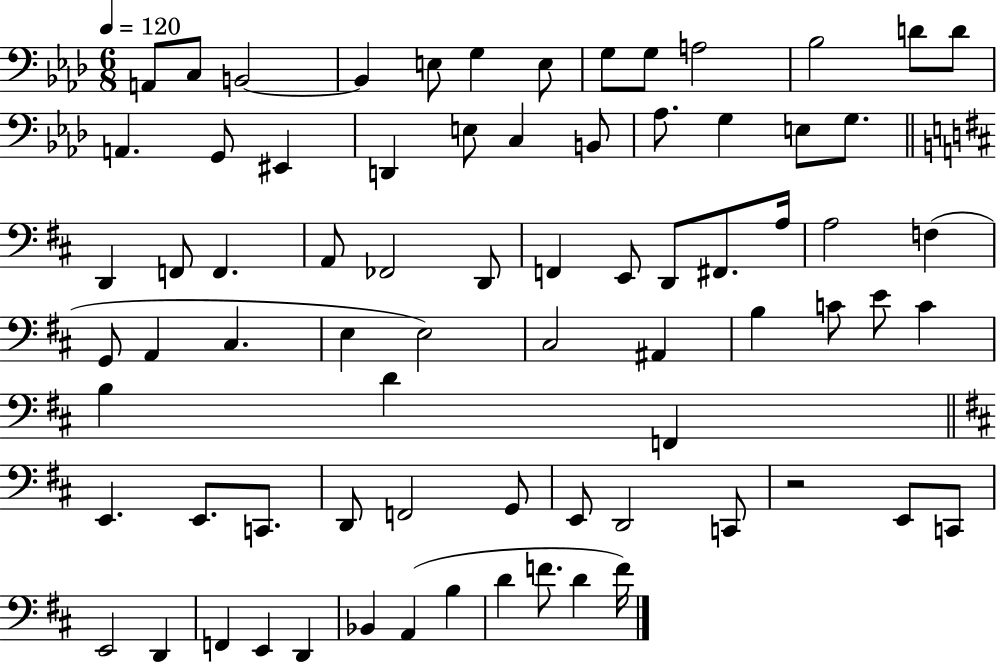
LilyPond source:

{
  \clef bass
  \numericTimeSignature
  \time 6/8
  \key aes \major
  \tempo 4 = 120
  a,8 c8 b,2~ | b,4 e8 g4 e8 | g8 g8 a2 | bes2 d'8 d'8 | \break a,4. g,8 eis,4 | d,4 e8 c4 b,8 | aes8. g4 e8 g8. | \bar "||" \break \key d \major d,4 f,8 f,4. | a,8 fes,2 d,8 | f,4 e,8 d,8 fis,8. a16 | a2 f4( | \break g,8 a,4 cis4. | e4 e2) | cis2 ais,4 | b4 c'8 e'8 c'4 | \break b4 d'4 f,4 | \bar "||" \break \key d \major e,4. e,8. c,8. | d,8 f,2 g,8 | e,8 d,2 c,8 | r2 e,8 c,8 | \break e,2 d,4 | f,4 e,4 d,4 | bes,4 a,4( b4 | d'4 f'8. d'4 f'16) | \break \bar "|."
}